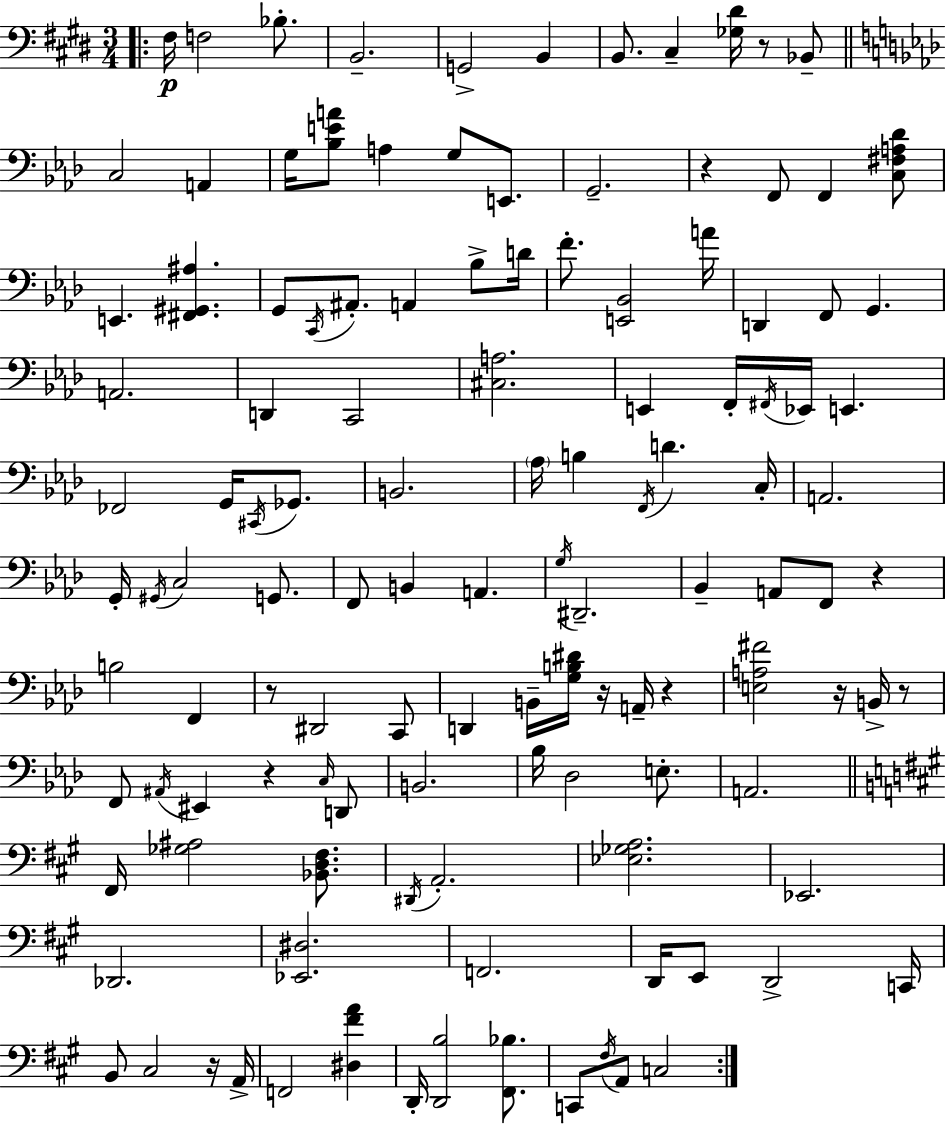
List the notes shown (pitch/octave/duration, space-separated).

F#3/s F3/h Bb3/e. B2/h. G2/h B2/q B2/e. C#3/q [Gb3,D#4]/s R/e Bb2/e C3/h A2/q G3/s [Bb3,E4,A4]/e A3/q G3/e E2/e. G2/h. R/q F2/e F2/q [C3,F#3,A3,Db4]/e E2/q. [F#2,G#2,A#3]/q. G2/e {C2/s} A#2/e. A2/q Bb3/e D4/s F4/e. [E2,Bb2]/h A4/s D2/q F2/e G2/q. A2/h. D2/q C2/h [C#3,A3]/h. E2/q F2/s {F#2/s} Eb2/s E2/q. Fb2/h G2/s {C#2/s} Gb2/e. B2/h. Ab3/s B3/q {F2/s} D4/q. C3/s A2/h. G2/s {G#2/s} C3/h G2/e. F2/e B2/q A2/q. {G3/s} D#2/h. Bb2/q A2/e F2/e R/q B3/h F2/q R/e D#2/h C2/e D2/q B2/s [G3,B3,D#4]/s R/s A2/s R/q [E3,A3,F#4]/h R/s B2/s R/e F2/e {A#2/s} E#2/q R/q {C3/s} D2/e B2/h. Bb3/s Db3/h E3/e. A2/h. F#2/s [Gb3,A#3]/h [Bb2,D3,F#3]/e. {D#2/s} A2/h. [Eb3,Gb3,A3]/h. Eb2/h. Db2/h. [Eb2,D#3]/h. F2/h. D2/s E2/e D2/h C2/s B2/e C#3/h R/s A2/s F2/h [D#3,F#4,A4]/q D2/s [D2,B3]/h [F#2,Bb3]/e. C2/e {F#3/s} A2/e C3/h